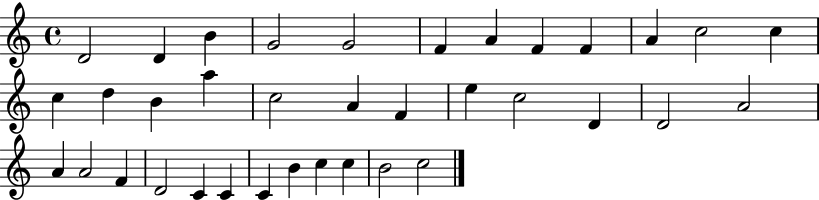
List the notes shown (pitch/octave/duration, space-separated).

D4/h D4/q B4/q G4/h G4/h F4/q A4/q F4/q F4/q A4/q C5/h C5/q C5/q D5/q B4/q A5/q C5/h A4/q F4/q E5/q C5/h D4/q D4/h A4/h A4/q A4/h F4/q D4/h C4/q C4/q C4/q B4/q C5/q C5/q B4/h C5/h